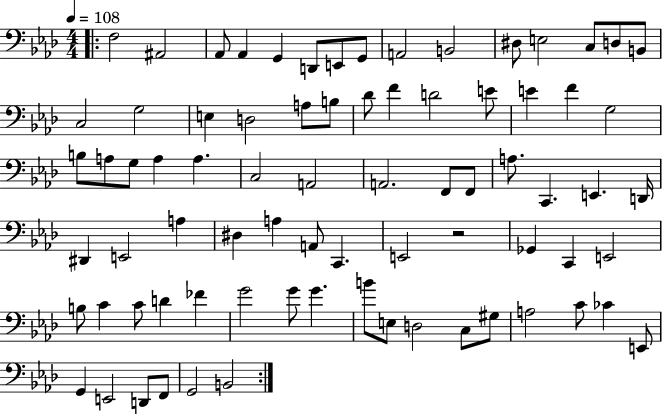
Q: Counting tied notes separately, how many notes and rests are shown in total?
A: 77